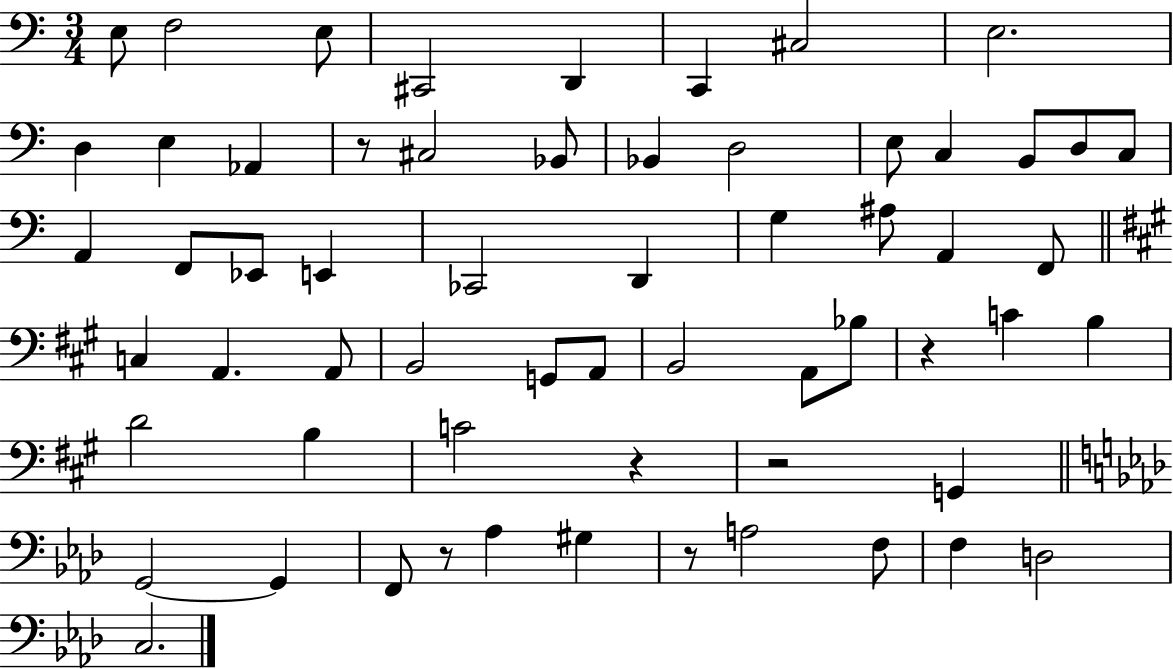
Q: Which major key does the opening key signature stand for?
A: C major